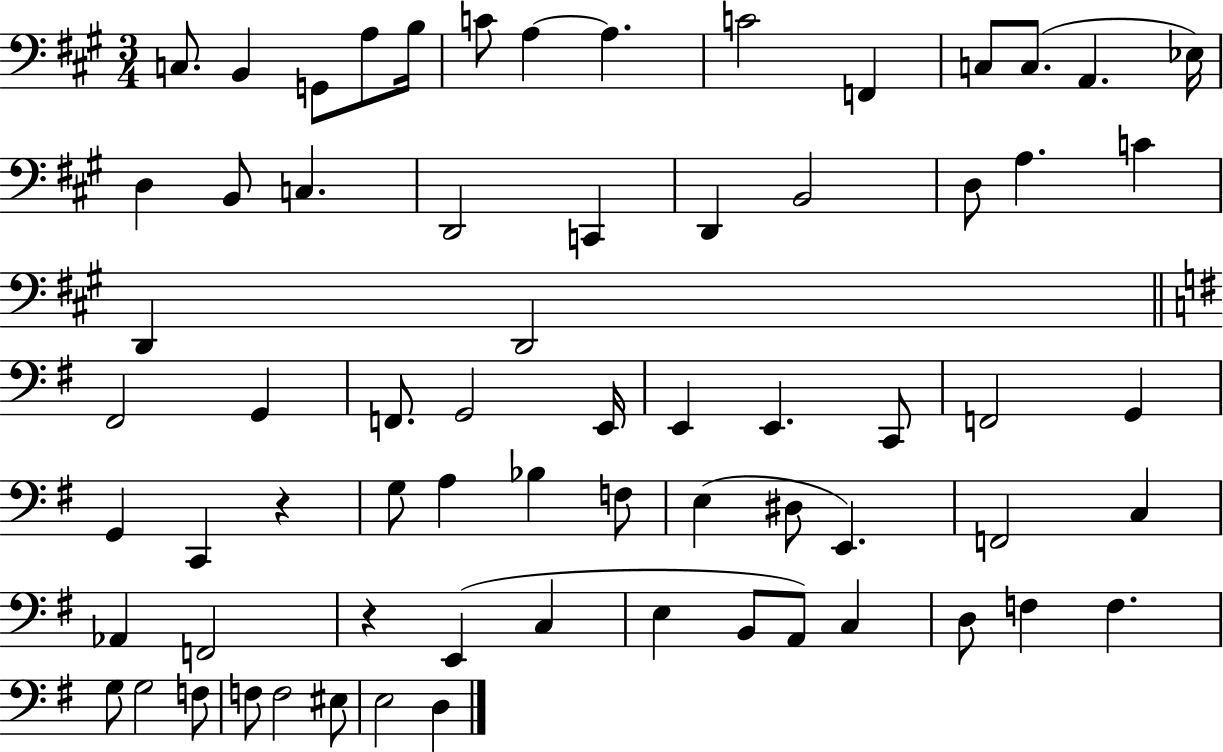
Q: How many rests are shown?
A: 2